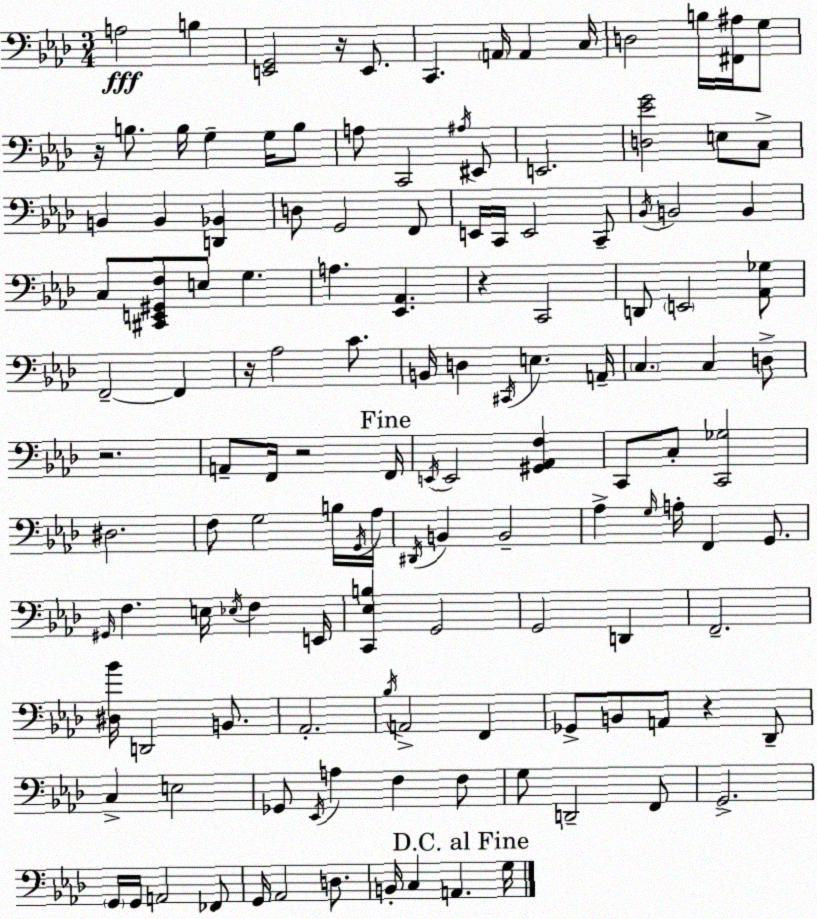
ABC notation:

X:1
T:
M:3/4
L:1/8
K:Fm clef=bass
!fff!=A,4 =B,2 | [=E,,G,,]4 z/2 =E,,3/2 | C,,3 =A,,/2 =A,,2 C,/2 | =D,4 =B,/2 [^F,,^A,]/2 G, |
z/2 =B,3/2 =B,/2 !tenuto!G,2 G,/2 =B, | =A, C,,4 {/^A,/2} ^E,, | =E,,6 | [=D,EG]4 =E, !accent!C, |
=B,,2 =B,,2 [=D,,_B,,]2 | =D, G,,4 F,, | =E,,/2 C,,/2 =E,,4 !tenuto!C,, | {/B,,/2} =B,,4 =B,,2 |
C, [^C,,=E,,^G,,F,] =E, =G,3 | =A,3 [E,,_A,,]3 | z2 C,,4 | =D,, =E,,4 [A,,_G,] |
!tenuto!F,,4- F,,2 | z/2 A,4 C3/2 | =B,,/2 =D,2 {/^C,,/2} =E,3 !tenuto!=A,,/2 | C,3 C,2 !accent!=D, |
z6 | !tenuto!=A,, F,,/2 z4 F,,/2 "^Fine"| {/=E,,/2} =E,,4 [^G,,A,,F,]2 | C,, .C, [C,,_G,]4 |
^D,6 | F, G,4 =B,/2 {/G,,/2} A,/2 | {/^D,,/2} =B,,2 !tenuto!=B,,4 | !accent!A,2 {G,/2} .=A,/2 F,,2 G,,3/2 |
{^G,,/2} F,3 =E,/2 {/_E,/2} F,2 =E,,/2 | [C,,E,=B,]2 G,,4 | G,,4 =D,,2 | !tenuto!F,,6 |
[^D,B]/2 =D,,4 =B,,3/2 | .A,,6 | {/B,/2} !accent!=A,,4 F,,2 | !accent!_G,, =B,, =A,, z2 !tenuto!D,, |
!accent!C,2 =E,4 | _G,, {/E,,/2} =A,2 F,2 F, | G, !tenuto!=D,,4 F,, | !accent!G,,6 |
G,,/2 G,,/2 =A,,4 _F,, | G,,/2 A,,4 =D,3/2 | .=B,,/2 C,2 =A,,3 G,/2 "^D.C. al Fine"|]